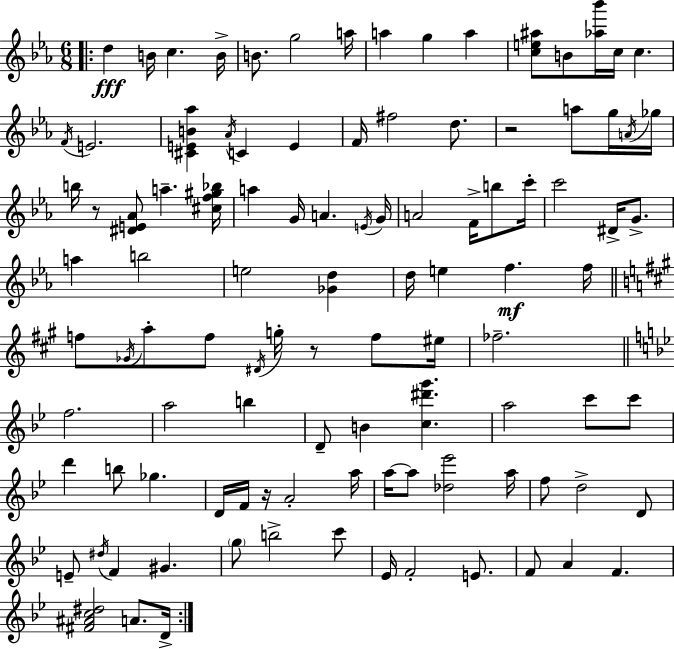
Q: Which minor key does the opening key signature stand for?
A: C minor